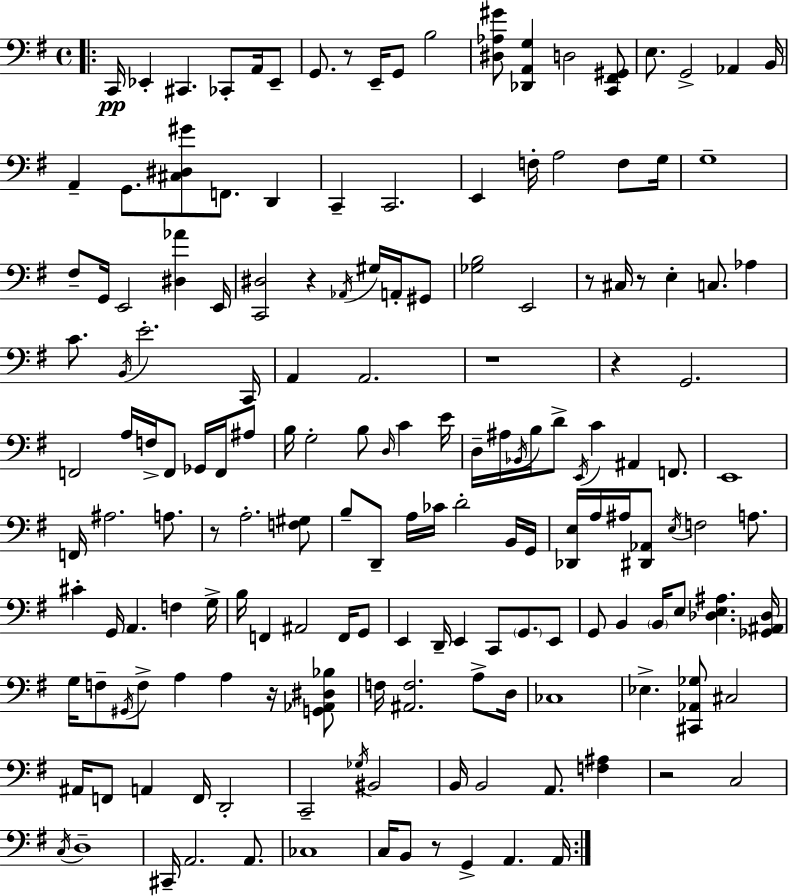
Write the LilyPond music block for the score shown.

{
  \clef bass
  \time 4/4
  \defaultTimeSignature
  \key e \minor
  \repeat volta 2 { \bar ".|:" c,16\pp ees,4-. cis,4. ces,8-. a,16 ees,8-- | g,8. r8 e,16-- g,8 b2 | <dis aes gis'>8 <des, a, g>4 d2 <c, fis, gis,>8 | e8. g,2-> aes,4 b,16 | \break a,4-- g,8. <cis dis gis'>8 f,8. d,4 | c,4-- c,2. | e,4 f16-. a2 f8 g16 | g1-- | \break fis8-- g,16 e,2 <dis aes'>4 e,16 | <c, dis>2 r4 \acciaccatura { aes,16 } gis16 a,16-. gis,8 | <ges b>2 e,2 | r8 cis16 r8 e4-. c8. aes4 | \break c'8. \acciaccatura { b,16 } e'2.-. c,16 | a,4 a,2. | r1 | r4 g,2. | \break f,2 a16 f16-> f,8 ges,16 f,16 ais8 | b16 g2-. b8 \grace { d16 } c'4 e'16 | d16-- ais16 \acciaccatura { bes,16 } b16 d'8-> \acciaccatura { e,16 } c'4 ais,4 f,8. | e,1 | \break f,16 ais2. a8. | r8 a2.-. <f gis>8 | b8-- d,8-- a16 ces'16 d'2-. b,16 g,16 | <des, e>16 a16 ais16 <dis, aes,>8 \acciaccatura { e16 } f2 a8. | \break cis'4-. g,16 a,4. f4 g16-> | b16 f,4 ais,2 f,16 g,8 | e,4 d,16-- e,4 c,8 \parenthesize g,8. e,8 | g,8 b,4 \parenthesize b,16 e8 <des e ais>4. <ges, ais, des>16 | \break g16 f8-- \acciaccatura { gis,16 } f8-> a4 a4 r16 <g, aes, dis bes>8 | f16 <ais, f>2. a8-> d16 | ces1 | ees4.-> <cis, aes, ges>8 cis2 | \break ais,16 f,8 a,4 f,16 d,2-. | c,2-- \acciaccatura { ges16 } bis,2 | b,16 b,2 a,8. <f ais>4 | r2 c2 | \break \acciaccatura { c16 } d1-- | cis,16-- a,2. a,8. | ces1 | c16 b,8 r8 g,4-> a,4. a,16 | \break }
}